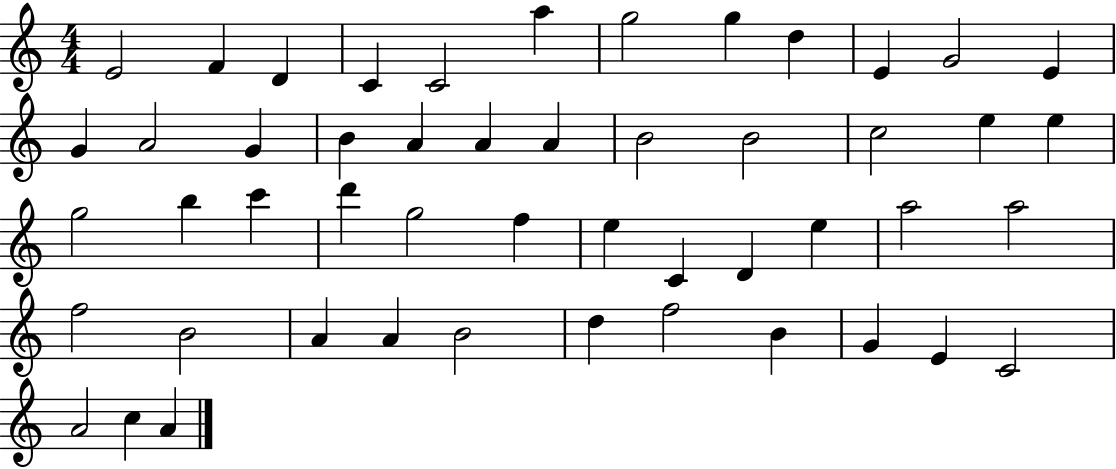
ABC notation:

X:1
T:
M:4/4
L:1/8
K:C
E4 F2 D2 | C2 C4 a2 | g4 g2 d2 | E2 G4 E2 |
G2 A4 G2 | B2 A2 A2 A2 | B4 B4 | c4 e2 e2 |
g4 b2 c'2 | d'2 g4 f2 | e2 C2 D2 e2 | a4 a4 |
f4 B4 | A2 A2 B4 | d2 f4 B2 | G2 E2 C4 |
A4 c2 A2 |]